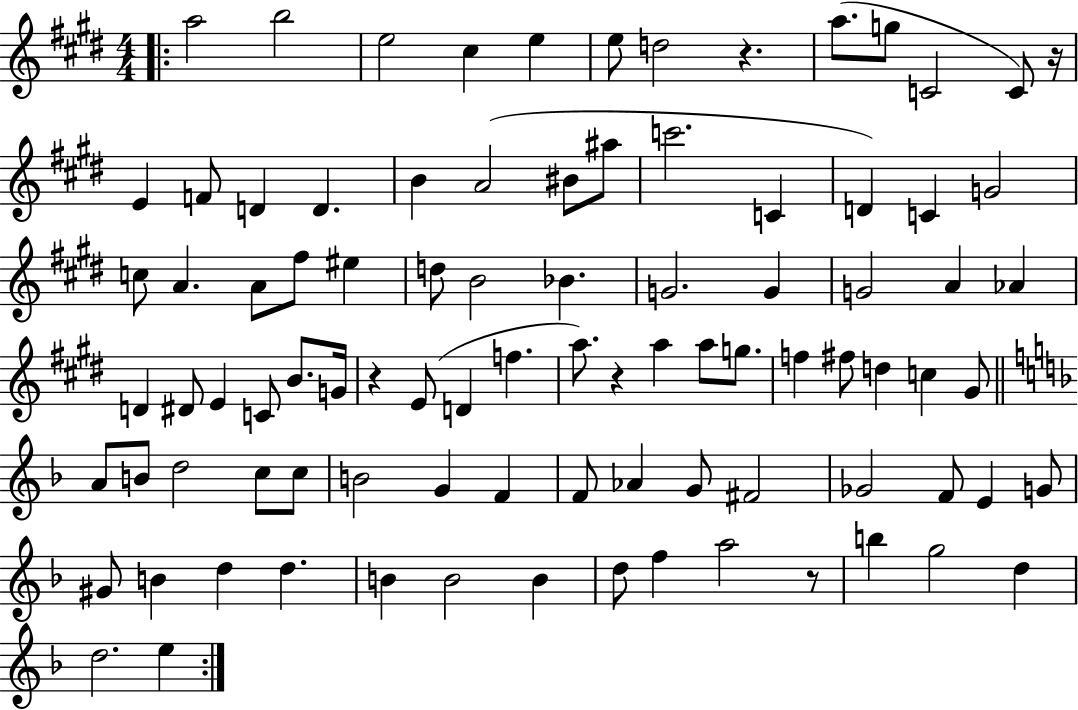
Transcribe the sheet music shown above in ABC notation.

X:1
T:
M:4/4
L:1/8
K:E
|: a4 b4 | e4 c2 e2 | e =d4 z3 | (a3/2 =g =C4 =C) z/2 |
E2 =F =D2 =D3 | B2 (A4 ^B ^a | =c'6 =C2 | =D2) =C2 =G4 |
=c A3 A f ^e2 | =d B4 _B3 | =G6 =G2 | =G4 A2 _A2 |
=D2 ^D E2 =C B3/2 =G/2 | z2 (E =D2 =f3 | a3/2) z2 a2 a =g3/2 | =f2 ^f =d2 =c2 G ||
K:F
A =B d4 c c | =B4 G2 F2 | F _A2 G ^F4 | _G4 F E2 =G |
^G =B2 d2 d3 | =B2 =B4 =B2 | d f2 a4 z | =b2 g4 d2 |
d6 e2 :|